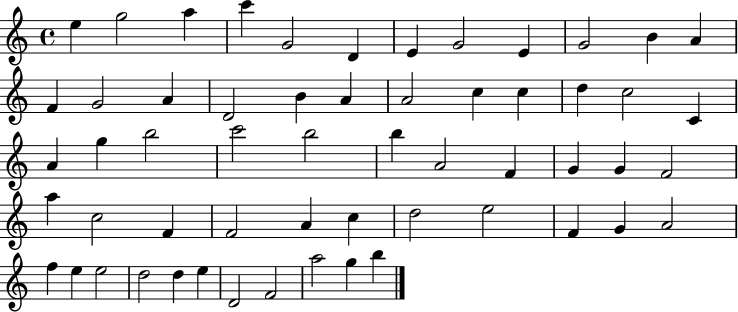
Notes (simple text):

E5/q G5/h A5/q C6/q G4/h D4/q E4/q G4/h E4/q G4/h B4/q A4/q F4/q G4/h A4/q D4/h B4/q A4/q A4/h C5/q C5/q D5/q C5/h C4/q A4/q G5/q B5/h C6/h B5/h B5/q A4/h F4/q G4/q G4/q F4/h A5/q C5/h F4/q F4/h A4/q C5/q D5/h E5/h F4/q G4/q A4/h F5/q E5/q E5/h D5/h D5/q E5/q D4/h F4/h A5/h G5/q B5/q